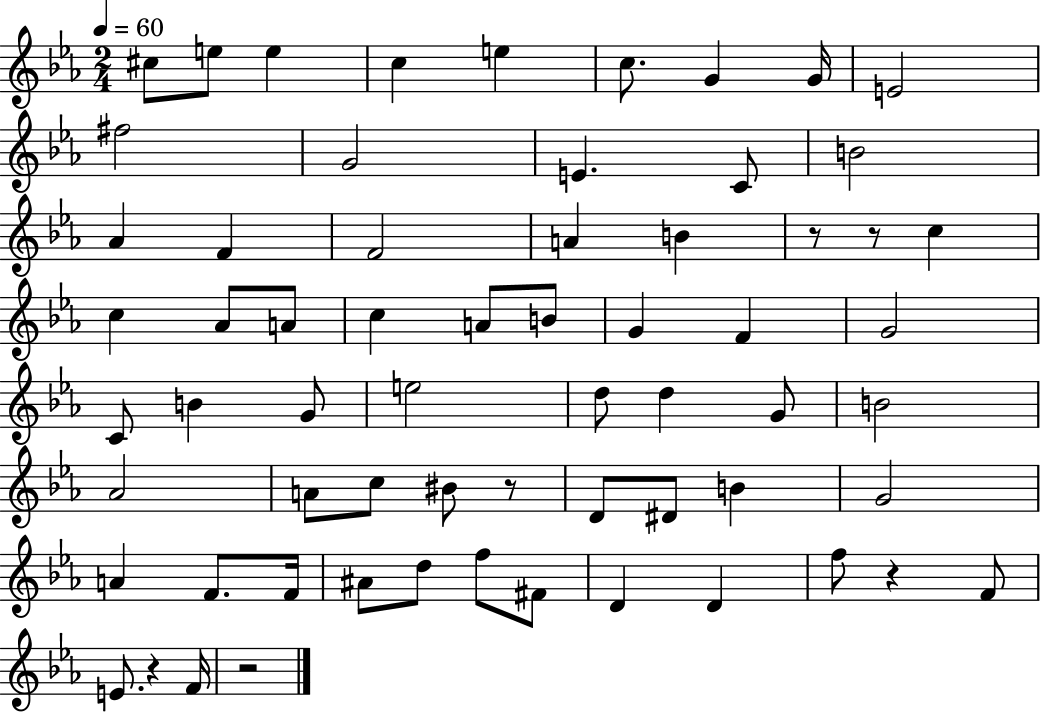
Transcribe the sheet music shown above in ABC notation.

X:1
T:
M:2/4
L:1/8
Q:1/4=60
K:Eb
^c =e =e2 | c2 =e2 | c3/2 G2 G/2 | =E4 |
^f4 | G4 | =E3 C | =B4 |
A2 F2 | F4 | =A2 =B2 | z z c2 |
c2 A =A | c2 =A =B | G2 F2 | G4 |
C =B2 G | =e4 | d d2 G | =B4 |
A4 | =A c ^B z | D ^D =B2 | G4 |
=A2 F3/2 F/2 | ^A d f ^F | D2 D2 | f z2 F |
=E3/2 z2 F/2 | z4 |]